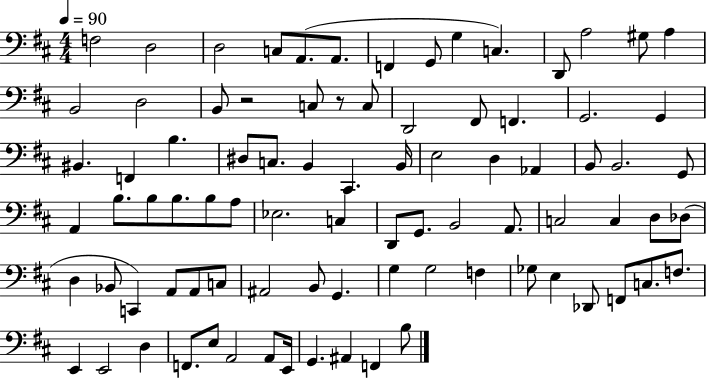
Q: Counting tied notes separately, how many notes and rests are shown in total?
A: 86